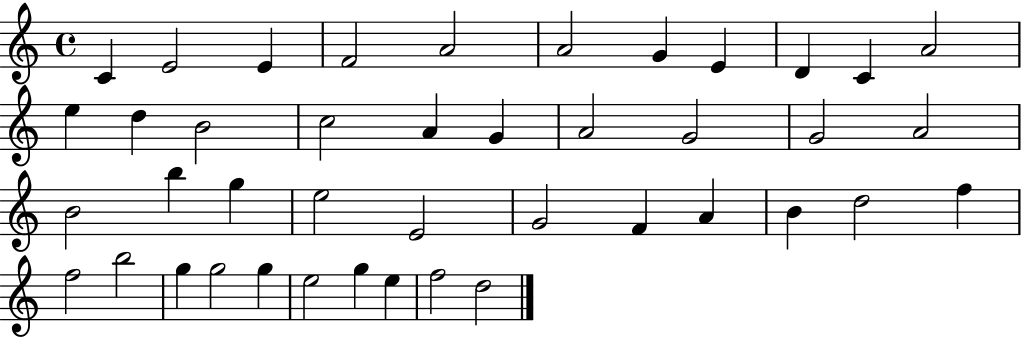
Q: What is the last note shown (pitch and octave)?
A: D5